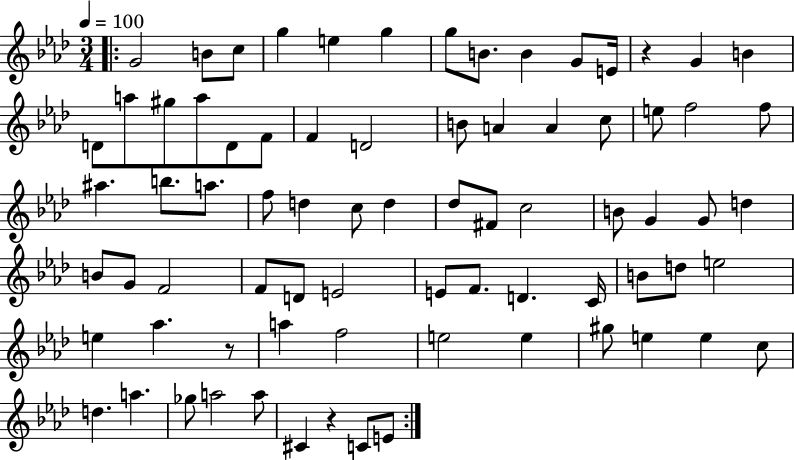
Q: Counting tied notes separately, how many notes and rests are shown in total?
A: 76